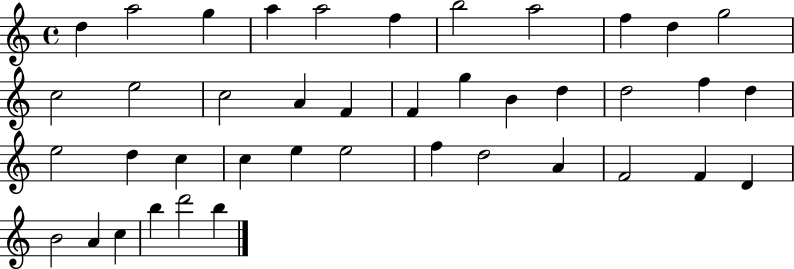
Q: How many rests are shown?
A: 0